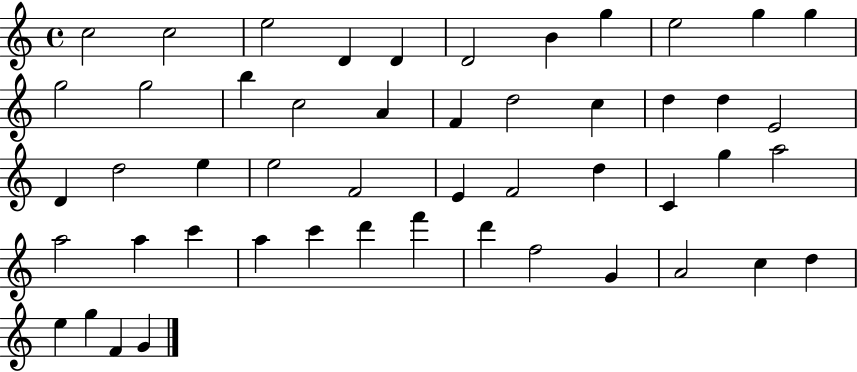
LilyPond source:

{
  \clef treble
  \time 4/4
  \defaultTimeSignature
  \key c \major
  c''2 c''2 | e''2 d'4 d'4 | d'2 b'4 g''4 | e''2 g''4 g''4 | \break g''2 g''2 | b''4 c''2 a'4 | f'4 d''2 c''4 | d''4 d''4 e'2 | \break d'4 d''2 e''4 | e''2 f'2 | e'4 f'2 d''4 | c'4 g''4 a''2 | \break a''2 a''4 c'''4 | a''4 c'''4 d'''4 f'''4 | d'''4 f''2 g'4 | a'2 c''4 d''4 | \break e''4 g''4 f'4 g'4 | \bar "|."
}